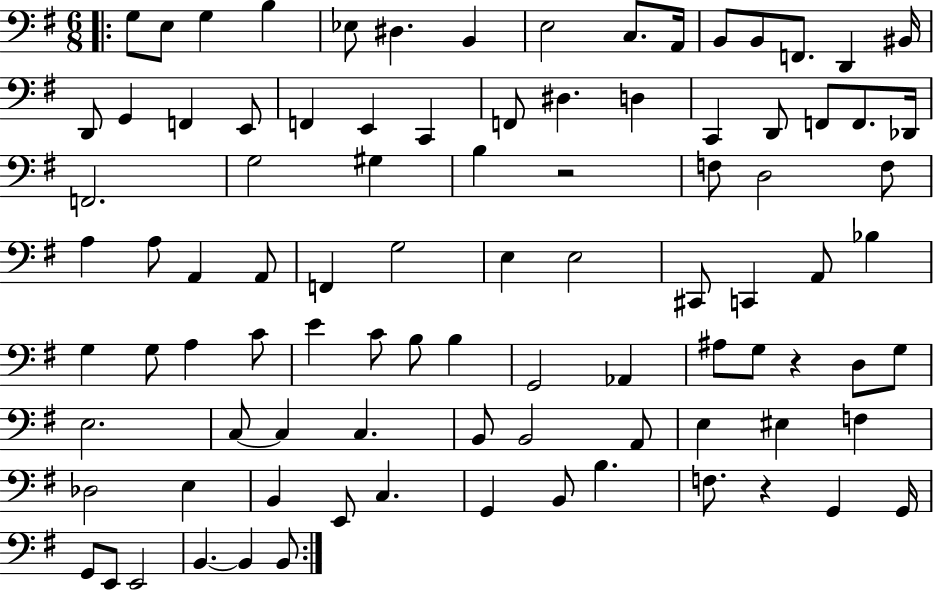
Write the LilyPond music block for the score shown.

{
  \clef bass
  \numericTimeSignature
  \time 6/8
  \key g \major
  \repeat volta 2 { \bar ".|:" g8 e8 g4 b4 | ees8 dis4. b,4 | e2 c8. a,16 | b,8 b,8 f,8. d,4 bis,16 | \break d,8 g,4 f,4 e,8 | f,4 e,4 c,4 | f,8 dis4. d4 | c,4 d,8 f,8 f,8. des,16 | \break f,2. | g2 gis4 | b4 r2 | f8 d2 f8 | \break a4 a8 a,4 a,8 | f,4 g2 | e4 e2 | cis,8 c,4 a,8 bes4 | \break g4 g8 a4 c'8 | e'4 c'8 b8 b4 | g,2 aes,4 | ais8 g8 r4 d8 g8 | \break e2. | c8~ c4 c4. | b,8 b,2 a,8 | e4 eis4 f4 | \break des2 e4 | b,4 e,8 c4. | g,4 b,8 b4. | f8. r4 g,4 g,16 | \break g,8 e,8 e,2 | b,4.~ b,4 b,8 | }
}